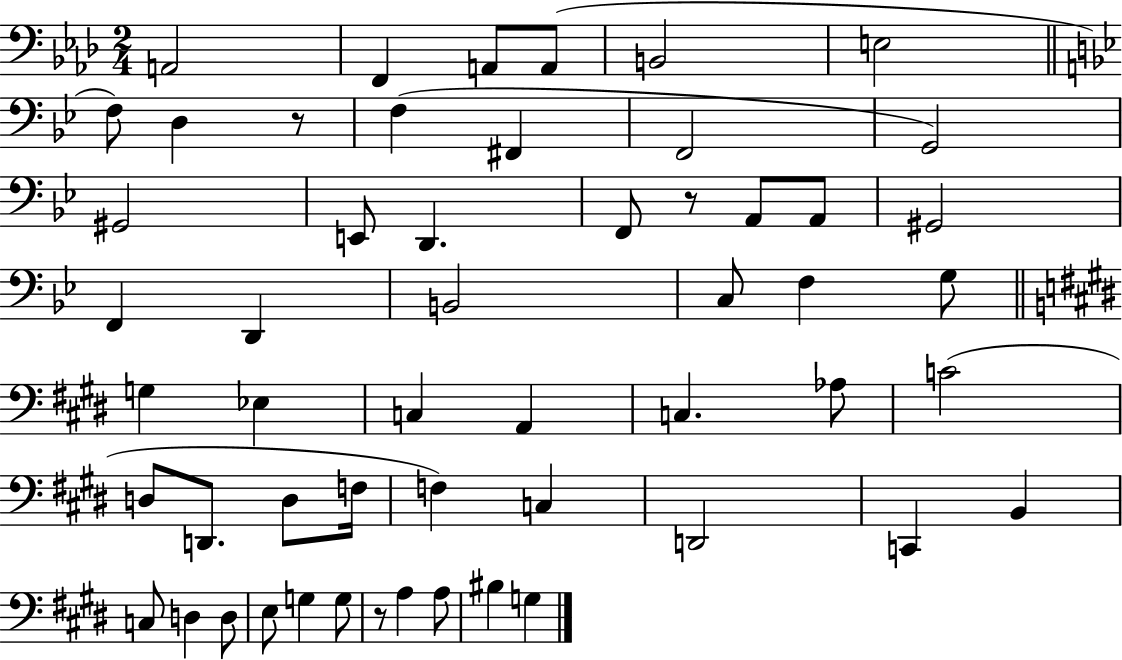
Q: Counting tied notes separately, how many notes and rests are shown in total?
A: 54